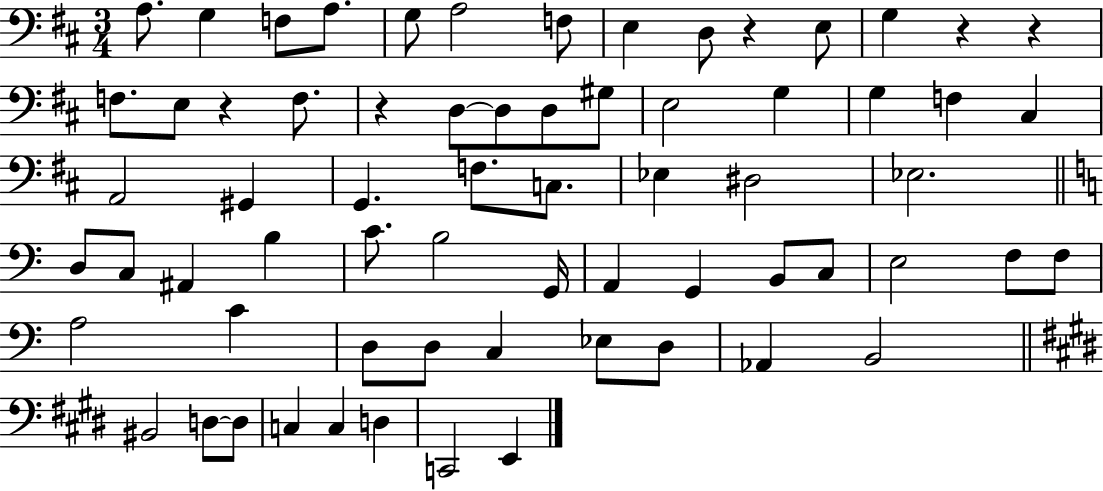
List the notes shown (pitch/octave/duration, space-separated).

A3/e. G3/q F3/e A3/e. G3/e A3/h F3/e E3/q D3/e R/q E3/e G3/q R/q R/q F3/e. E3/e R/q F3/e. R/q D3/e D3/e D3/e G#3/e E3/h G3/q G3/q F3/q C#3/q A2/h G#2/q G2/q. F3/e. C3/e. Eb3/q D#3/h Eb3/h. D3/e C3/e A#2/q B3/q C4/e. B3/h G2/s A2/q G2/q B2/e C3/e E3/h F3/e F3/e A3/h C4/q D3/e D3/e C3/q Eb3/e D3/e Ab2/q B2/h B#2/h D3/e D3/e C3/q C3/q D3/q C2/h E2/q